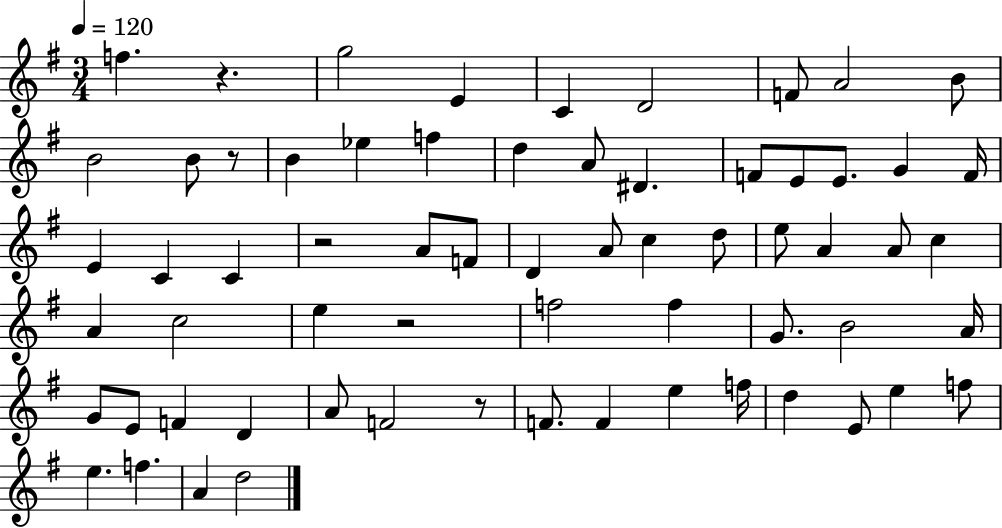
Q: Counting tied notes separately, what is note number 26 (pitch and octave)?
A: F4